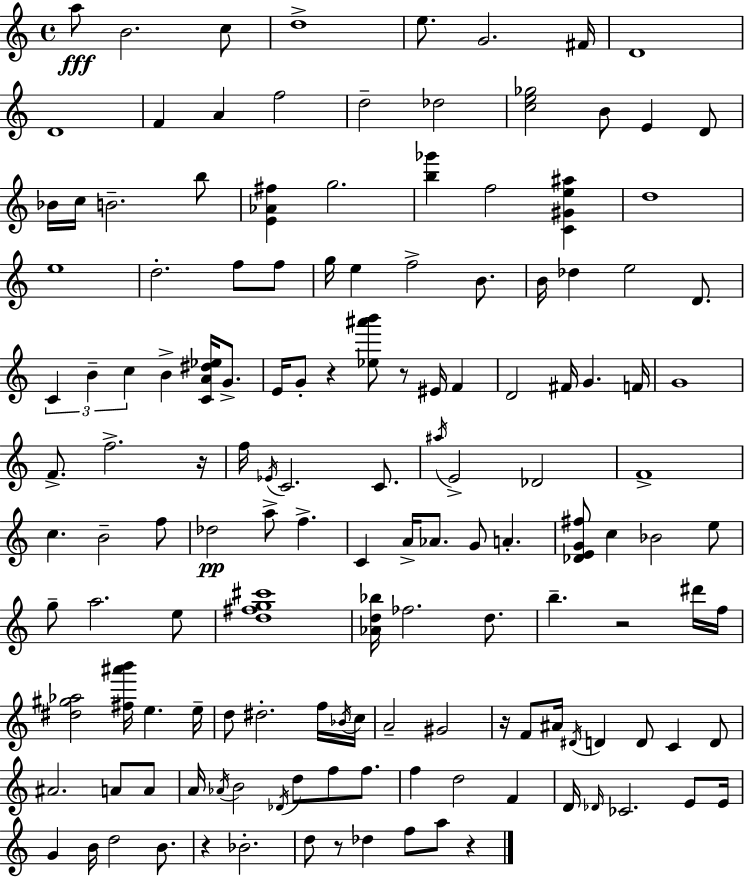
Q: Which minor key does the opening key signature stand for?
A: A minor